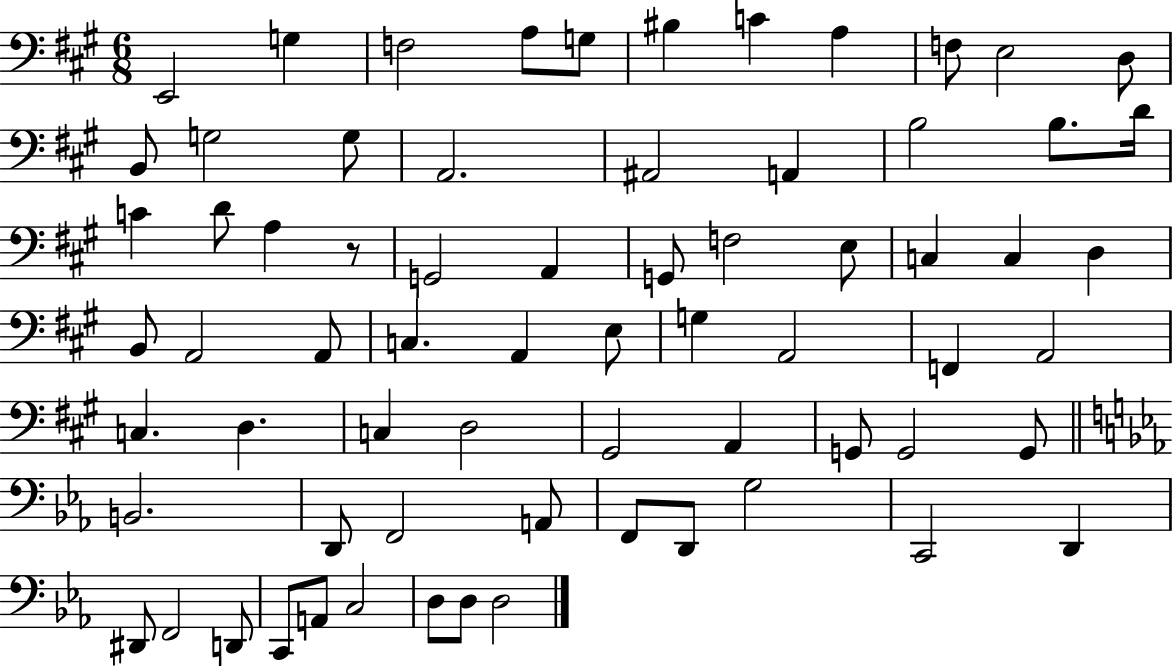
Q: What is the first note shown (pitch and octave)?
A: E2